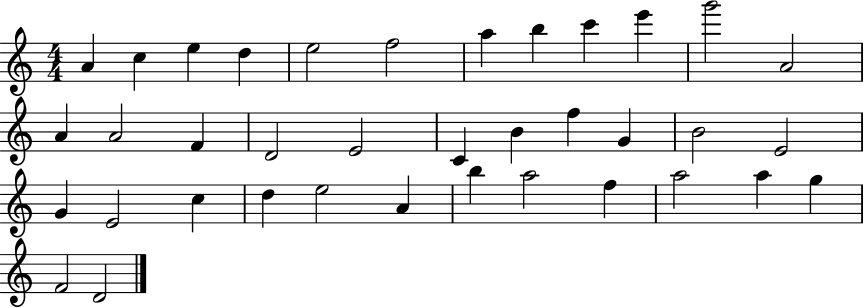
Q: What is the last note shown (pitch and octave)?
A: D4